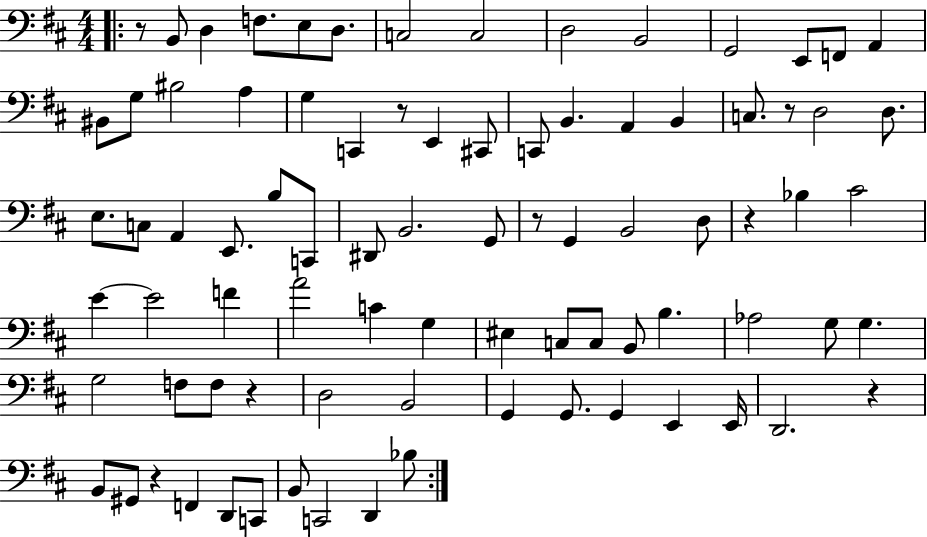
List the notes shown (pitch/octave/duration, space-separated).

R/e B2/e D3/q F3/e. E3/e D3/e. C3/h C3/h D3/h B2/h G2/h E2/e F2/e A2/q B#2/e G3/e B#3/h A3/q G3/q C2/q R/e E2/q C#2/e C2/e B2/q. A2/q B2/q C3/e. R/e D3/h D3/e. E3/e. C3/e A2/q E2/e. B3/e C2/e D#2/e B2/h. G2/e R/e G2/q B2/h D3/e R/q Bb3/q C#4/h E4/q E4/h F4/q A4/h C4/q G3/q E#3/q C3/e C3/e B2/e B3/q. Ab3/h G3/e G3/q. G3/h F3/e F3/e R/q D3/h B2/h G2/q G2/e. G2/q E2/q E2/s D2/h. R/q B2/e G#2/e R/q F2/q D2/e C2/e B2/e C2/h D2/q Bb3/e